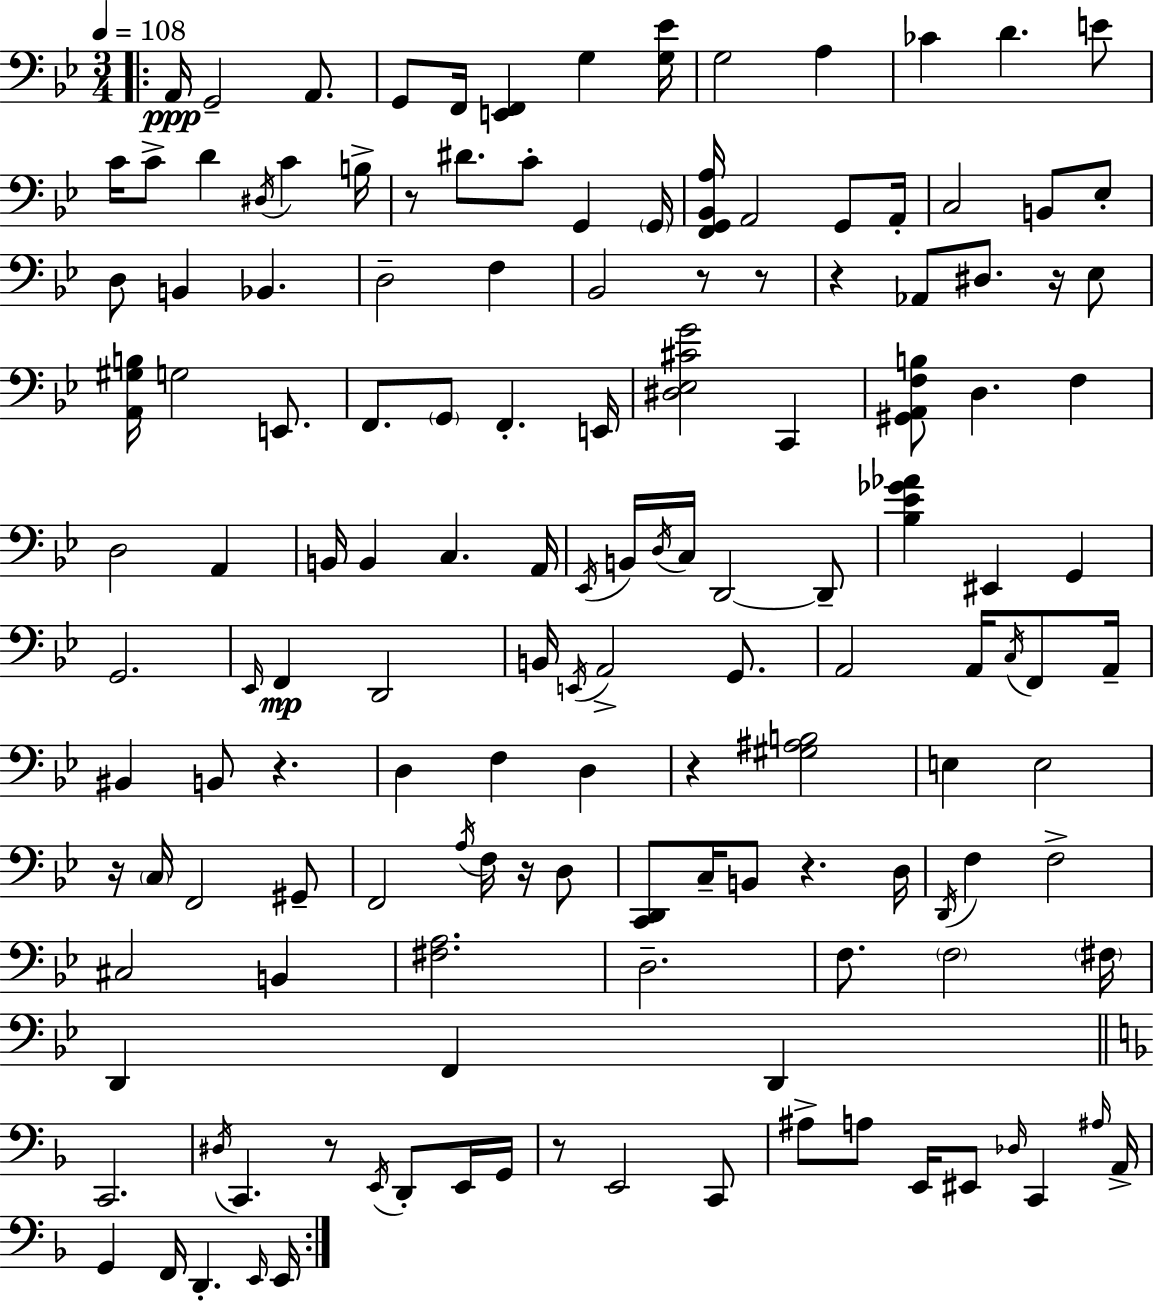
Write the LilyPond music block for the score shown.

{
  \clef bass
  \numericTimeSignature
  \time 3/4
  \key g \minor
  \tempo 4 = 108
  \repeat volta 2 { \bar ".|:" a,16\ppp g,2-- a,8. | g,8 f,16 <e, f,>4 g4 <g ees'>16 | g2 a4 | ces'4 d'4. e'8 | \break c'16 c'8-> d'4 \acciaccatura { dis16 } c'4 b16-> | r8 dis'8. c'8-. g,4 \parenthesize g,16 | <f, g, bes, a>16 a,2 g,8 a,16-. | c2 b,8 ees8-. | \break d8 b,4 bes,4. | d2-- f4 | bes,2 r8 r8 | r4 aes,8 dis8. r16 ees8 | \break <a, gis b>16 g2 e,8. | f,8. \parenthesize g,8 f,4.-. e,16 | <dis ees cis' g'>2 c,4 | <gis, a, f b>8 d4. f4 | \break d2 a,4 | b,16 b,4 c4. a,16 | \acciaccatura { ees,16 } b,16 \acciaccatura { d16 } c16 d,2~ d,8-- | <bes ees' ges' aes'>4 eis,4 g,4 | \break g,2. | \grace { ees,16 }\mp f,4 d,2 | b,16 \acciaccatura { e,16 } a,2-> g,8. | a,2 a,16 \acciaccatura { c16 } f,8 a,16-- | \break bis,4 b,8 r4. | d4 f4 d4 | r4 <gis ais b>2 | e4 e2 | \break r16 \parenthesize c16 f,2 gis,8-- | f,2 \acciaccatura { a16 } f16 r16 d8 | <c, d,>8 c16-- b,8 r4. d16 | \acciaccatura { d,16 } f4 f2-> | \break cis2 b,4 | <fis a>2. | d2.-- | f8. \parenthesize f2 \parenthesize fis16 | \break d,4 f,4 d,4 | \bar "||" \break \key f \major c,2. | \acciaccatura { dis16 } c,4. r8 \acciaccatura { e,16 } d,8-. e,16 g,16 | r8 e,2 c,8 | ais8-> a8 e,16 eis,8 \grace { des16 } c,4 \grace { ais16 } a,16-> | \break g,4 f,16 d,4.-. \grace { e,16 } e,16 | }
}